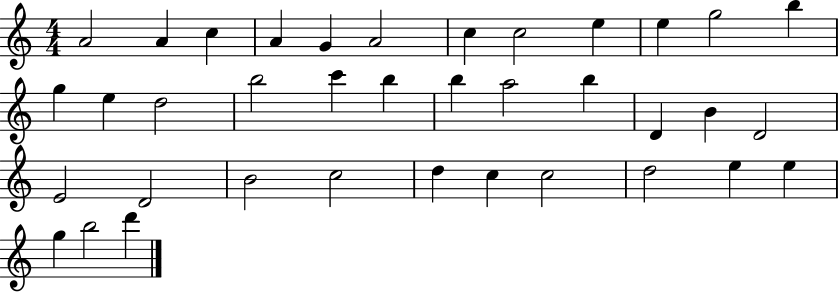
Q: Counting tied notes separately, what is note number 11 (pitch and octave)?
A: G5